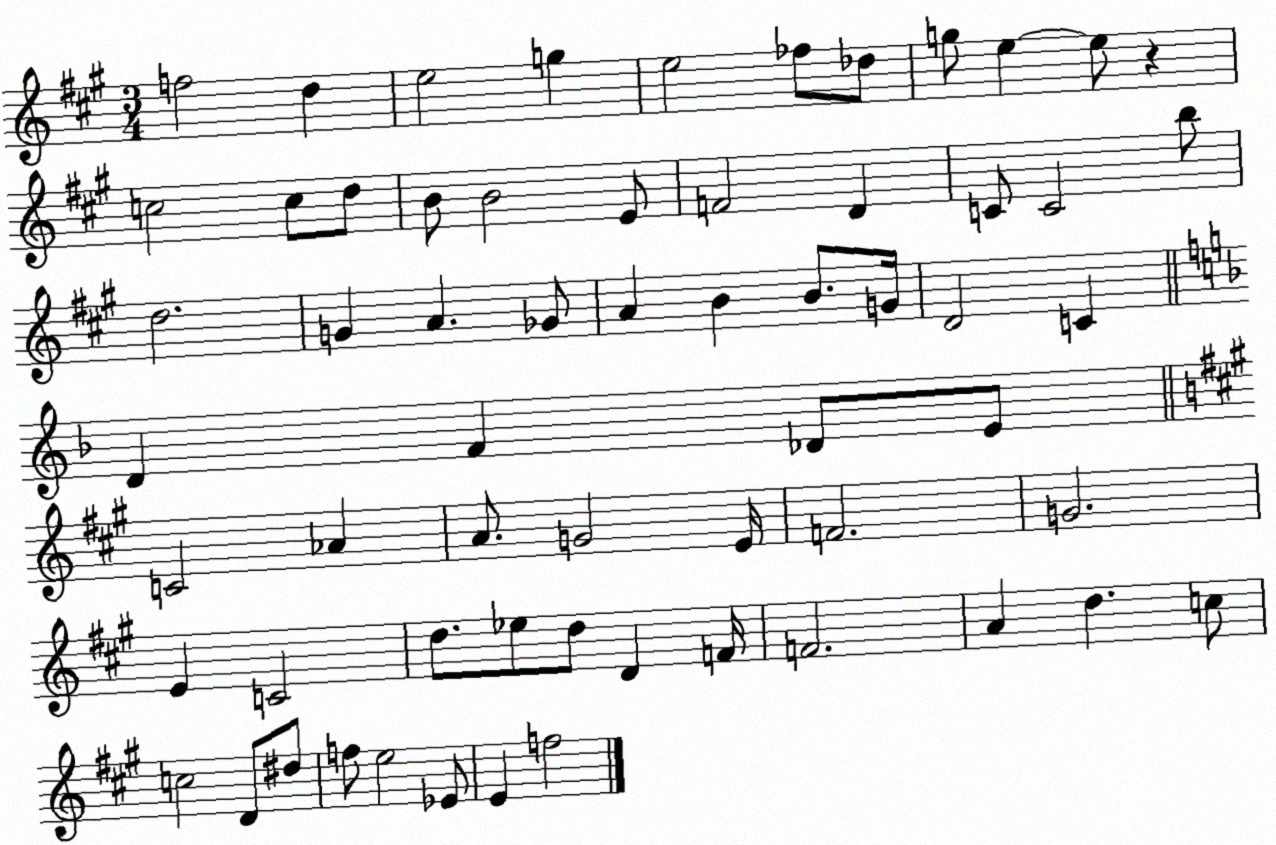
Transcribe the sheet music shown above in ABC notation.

X:1
T:
M:3/4
L:1/8
K:A
=f4 d2 | e4 =g2 | e4 _f _d | =g e2- e z2 |
=c4 =c d | B B4 E | =F4 D2 | =C =C4 b |
d6 | =G2 A3 _G | A2 B2 B3/2 =G/2 | D4 =C2 ||
K:Dm
D2 F2 _D E ||
K:A
=C4 _A2 | A3/2 =G4 E/2 | =F6 | =G6 |
E2 =C4 | d3/2 _e d D2 =F/2 | =F6 | A2 d3 =c |
=c4 D ^d | =f e4 _E | E2 =f4 |]